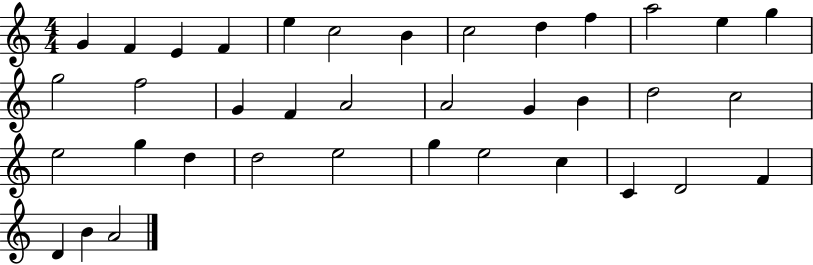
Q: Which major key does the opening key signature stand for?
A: C major